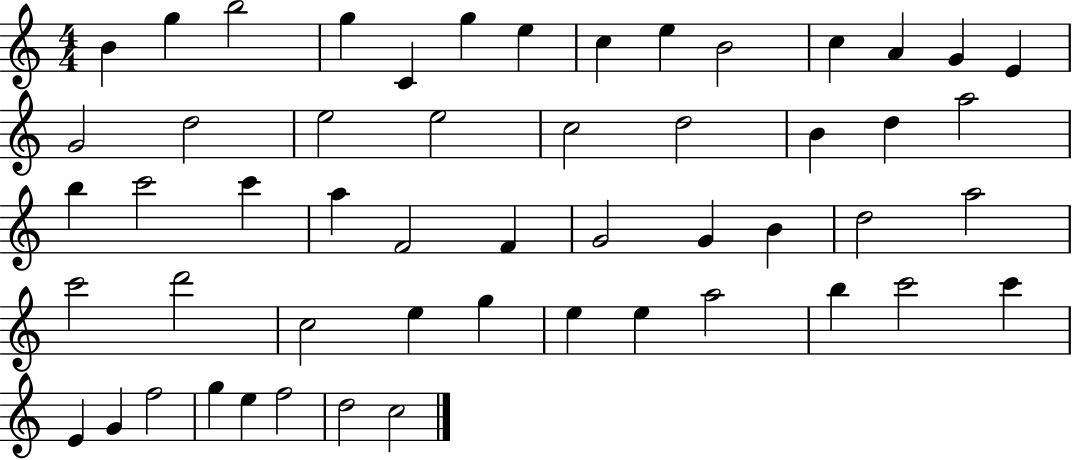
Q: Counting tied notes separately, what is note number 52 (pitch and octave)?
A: D5